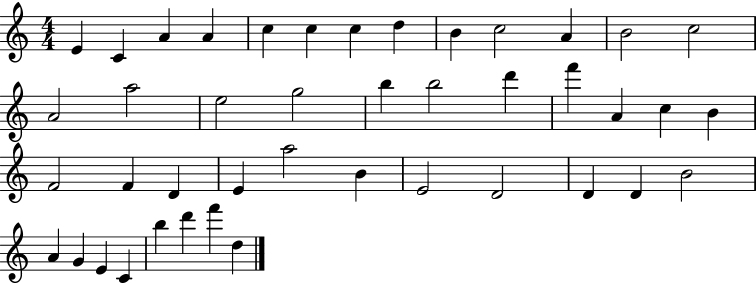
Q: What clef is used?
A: treble